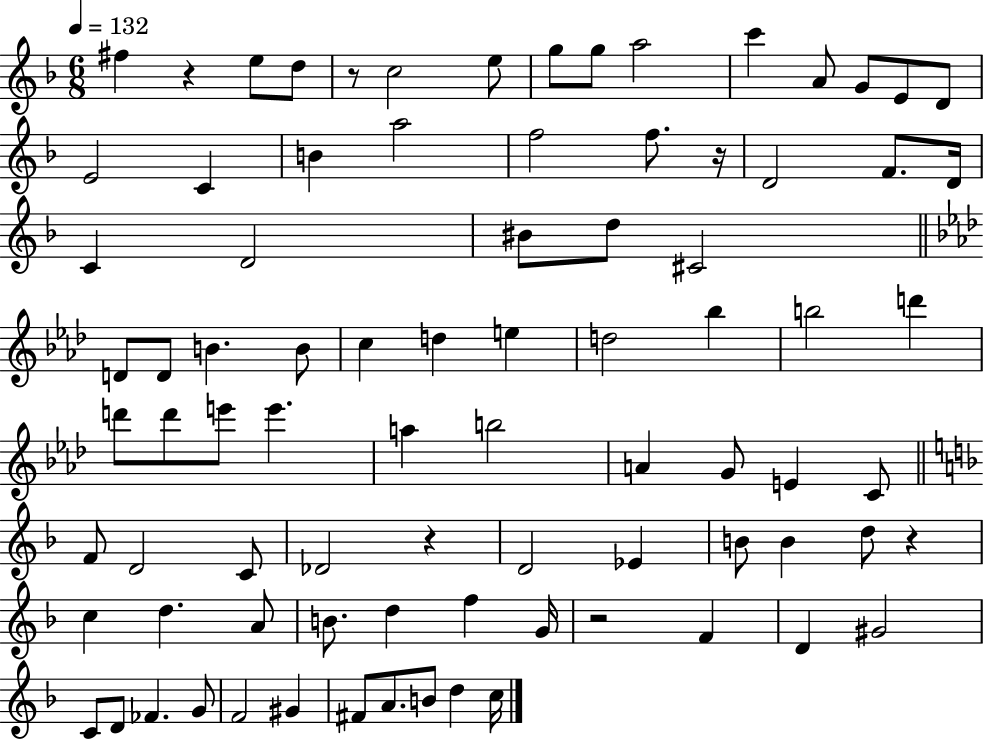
F#5/q R/q E5/e D5/e R/e C5/h E5/e G5/e G5/e A5/h C6/q A4/e G4/e E4/e D4/e E4/h C4/q B4/q A5/h F5/h F5/e. R/s D4/h F4/e. D4/s C4/q D4/h B#4/e D5/e C#4/h D4/e D4/e B4/q. B4/e C5/q D5/q E5/q D5/h Bb5/q B5/h D6/q D6/e D6/e E6/e E6/q. A5/q B5/h A4/q G4/e E4/q C4/e F4/e D4/h C4/e Db4/h R/q D4/h Eb4/q B4/e B4/q D5/e R/q C5/q D5/q. A4/e B4/e. D5/q F5/q G4/s R/h F4/q D4/q G#4/h C4/e D4/e Fb4/q. G4/e F4/h G#4/q F#4/e A4/e. B4/e D5/q C5/s